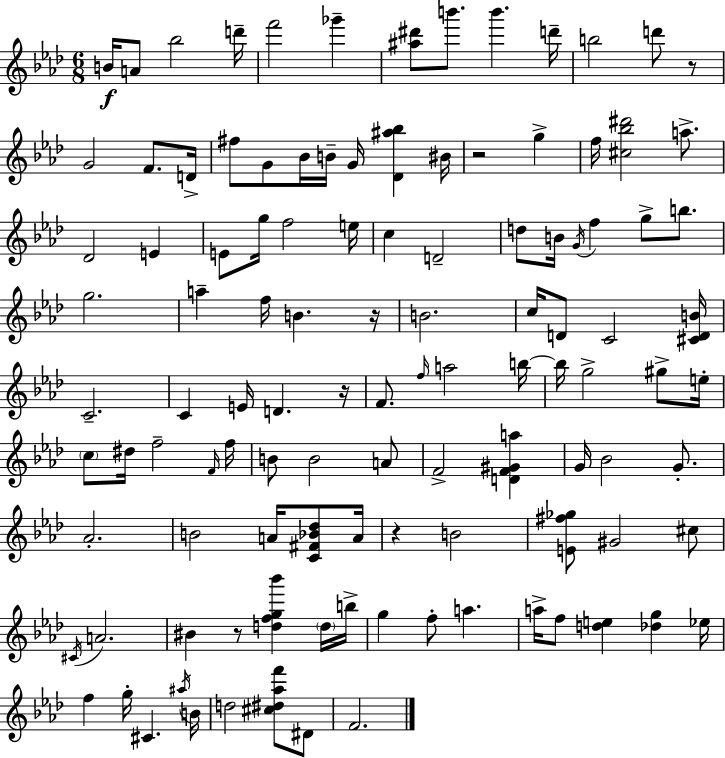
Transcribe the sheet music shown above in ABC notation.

X:1
T:
M:6/8
L:1/8
K:Ab
!f!=B/2 =A _b4 !tenuto!=d'/2 | f'4 !tenuto!_g'2 | [^a^d'] =b'3/2 =b'3 !tenuto!=d'/2 | =b4 =d' z |
G4 F3/2 !accent!=D/2 | ^f G B/2 !tenuto!=B/2 G/2 [D^a_b]2 ^B/2 | z4 !accent!g2 | f/2 [^cb^d']4 !accent!=a3/2 |
D4 =E2 | =E g/2 f4 =e/2 | c2 !tenuto!=D4 | =d =B/2 {/G/2} f2 !accent!g =b3/2 |
g6 | !tenuto!=a2 f/2 =B3 z/2 | =B6 | c/2 =D C4 [^C=D=B]/2 |
!tenuto!C6 | C2 =E/2 =D3 z/2 | F3/2 {f/2} =a4 =b/2- | =b/2 !accent!g4 !accent!^g .=e/2 |
c ^d/2 !tenuto!f4 {F/2} f/2 | =B =B4 =A | !accent!F4 [=DF^G=a]2 | G/2 B4 .G3/2 |
.A6 | =B4 =A/2 [C^F_Bd] =A/2 | z2 =B4 | [=E^f_g] ^G4 ^c |
{/^C/2} =A6 | ^B2 z [=dfg_b']2 =d/2 !accent!=b/2 | g2 .f =a3 | !accent!=a/2 f [=d=e]2 [_dg]2 _e/2 |
f2 .g/2 ^C3 {/^a/2} =B/2 | =d4 [^c^daf'] ^D | F6 |]